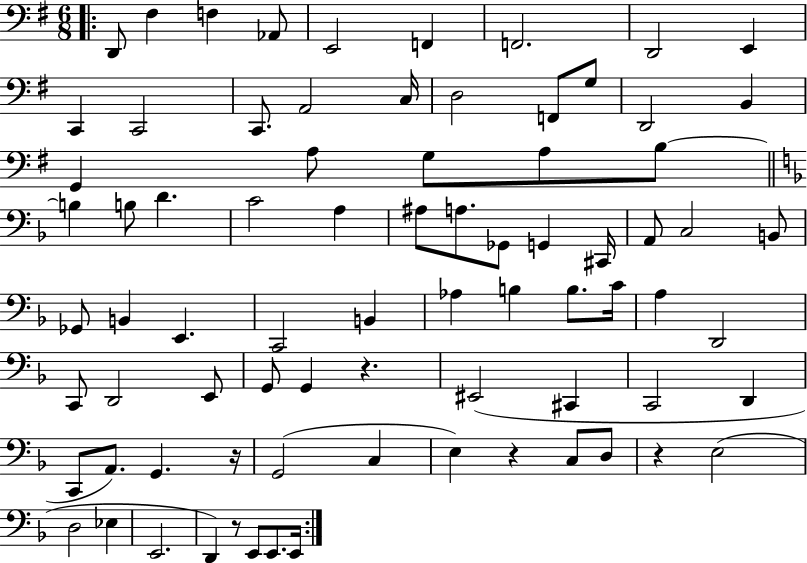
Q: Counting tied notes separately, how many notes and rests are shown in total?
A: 78